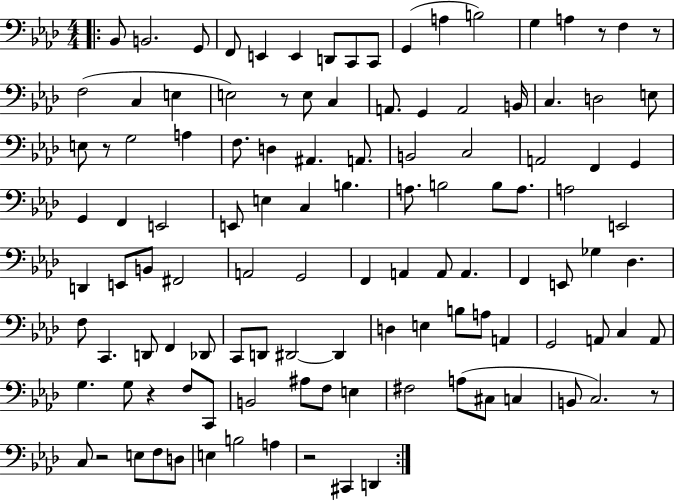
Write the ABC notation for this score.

X:1
T:
M:4/4
L:1/8
K:Ab clef=bass
|: B,, =B,,6 G,, | F,, =E,,2 =E,,2 =D,, C,, C,, | (G,,2 =A,2 =B,4) | G,2 =A,2 z F,2 z |
(F,4 C,2 =E,2 | =E,4) z =E, C,2 | =A,,3/2 G,,2 =A,,4 =B,,/2 | C,3 =D,4 =E, |
=E, z G,4 =A,2 | F,3/2 =D,2 ^A,,3 =A,,3/2 | =B,,4 C,4 | =A,,4 F,,2 G,,2 |
G,,2 F,,2 =E,,4 | =E,, =E,2 C,2 =B,3 | =A,3/2 =B,4 =B, =A,3/2 | =A,4 =E,,4 |
=D,,2 =E,, =B,, ^F,,4 | =A,,4 G,,4 | F,,2 =A,,2 =A,, =A,,3 | F,,2 =E,, _G,2 D,3 |
F, C,,3 =D,, F,,2 _D,, | C,, =D,, ^D,,4- ^D,,2 | =D,2 =E,2 =B, =A, =A,,2 | G,,4 =A,, C,2 =A,, |
G,3 G, z2 F, C,, | =B,,4 ^A, F, =E,2 | ^F,4 (=A, ^C, =C,2 | =B,, C,6) z |
C, z4 =E, F, =D, | =E,2 =B,4 =A,2 | z4 ^C,,2 =D,,2 :|